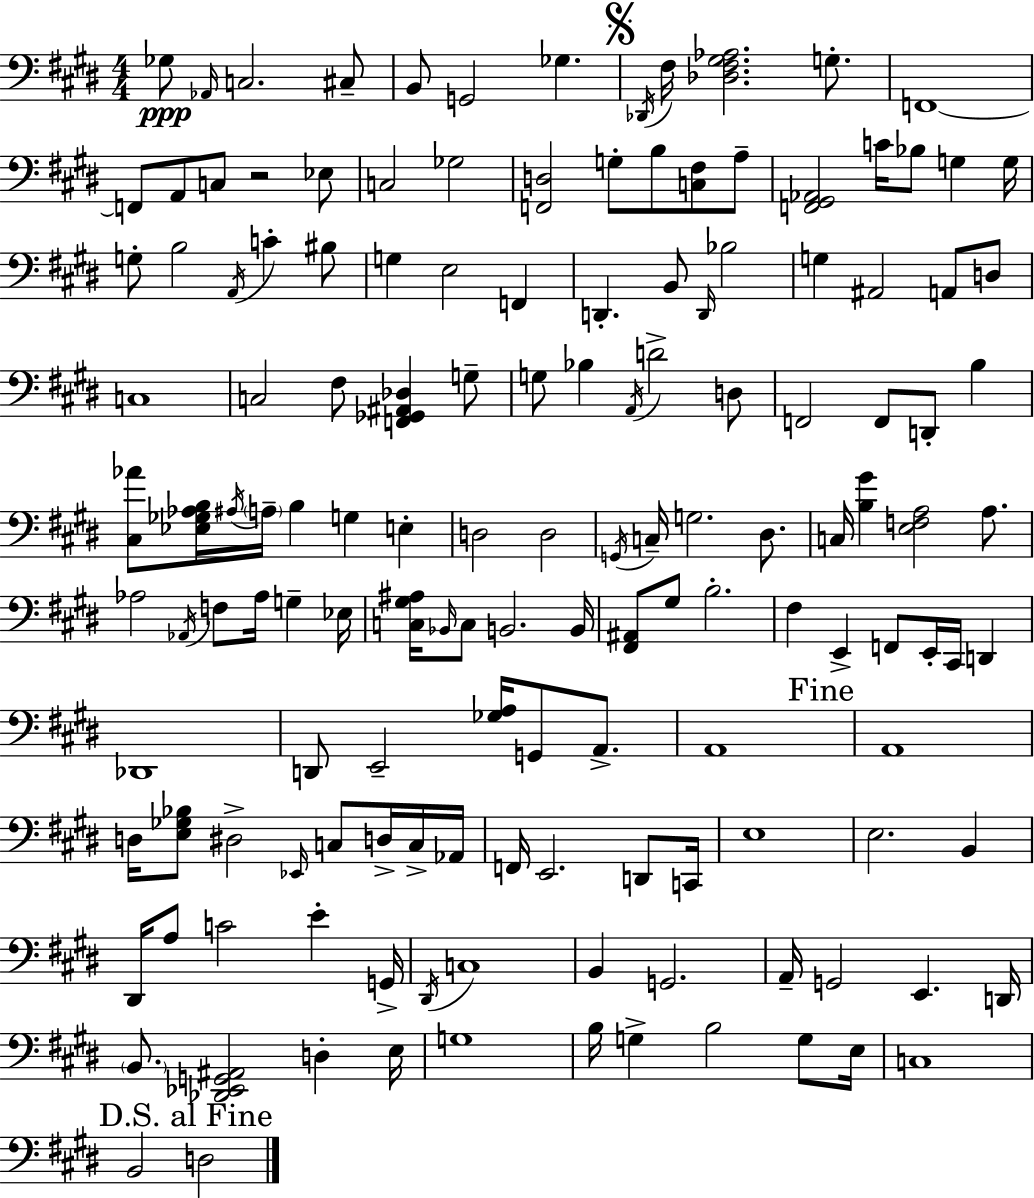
{
  \clef bass
  \numericTimeSignature
  \time 4/4
  \key e \major
  ges8\ppp \grace { aes,16 } c2. cis8-- | b,8 g,2 ges4. | \mark \markup { \musicglyph "scripts.segno" } \acciaccatura { des,16 } fis16 <des fis gis aes>2. g8.-. | f,1~ | \break f,8 a,8 c8 r2 ees8 | c2 ges2 | <f, d>2 g8-. b8 <c fis>8 a8-- | <f, gis, aes,>2 c'16 bes8 g4 g16 | \break g8-. b2 \acciaccatura { a,16 } c'4-. bis8 | g4 e2 f,4 | d,4.-. b,8 \grace { d,16 } bes2 | g4 ais,2 a,8 d8 | \break c1 | c2 fis8 <f, ges, ais, des>4 g8-- | g8 bes4 \acciaccatura { a,16 } d'2-> d8 | f,2 f,8 d,8-. b4 | \break <cis aes'>8 <ees ges aes b>16 \acciaccatura { ais16 } \parenthesize a16-- b4 g4 e4-. | d2 d2 | \acciaccatura { g,16 } c16-- g2. dis8. | c16 <b gis'>4 <e f a>2 a8. | \break aes2 \acciaccatura { aes,16 } f8 aes16 g4-- ees16 | <c gis ais>16 \grace { bes,16 } c8 b,2. b,16 | <fis, ais,>8 gis8 b2.-. | fis4 e,4-> f,8 e,16-. cis,16 d,4 | \break des,1 | d,8 e,2-- <ges a>16 g,8 a,8.-> | a,1 | \once \override Score.RehearsalMark.break-visibility = #begin-of-line-invisible \once \override Score.RehearsalMark.self-alignment-X = #RIGHT \mark "Fine" a,1 | \break d16 <e ges bes>8 dis2-> \grace { ees,16 } c8 d16-> c16-> aes,16 | f,16 e,2. d,8 c,16 | e1 | e2. b,4 | \break dis,16 a8 c'2 e'4-. g,16-> | \acciaccatura { dis,16 } c1 | b,4 g,2. | a,16-- g,2 e,4. d,16 | \break \parenthesize b,8. <des, ees, g, ais,>2 d4-. e16 | g1 | b16 g4-> b2 g8 e16 | c1 | \break b,2 d2 | \once \override Score.RehearsalMark.break-visibility = #begin-of-line-invisible \once \override Score.RehearsalMark.self-alignment-X = #RIGHT \mark "D.S. al Fine" \bar "|."
}